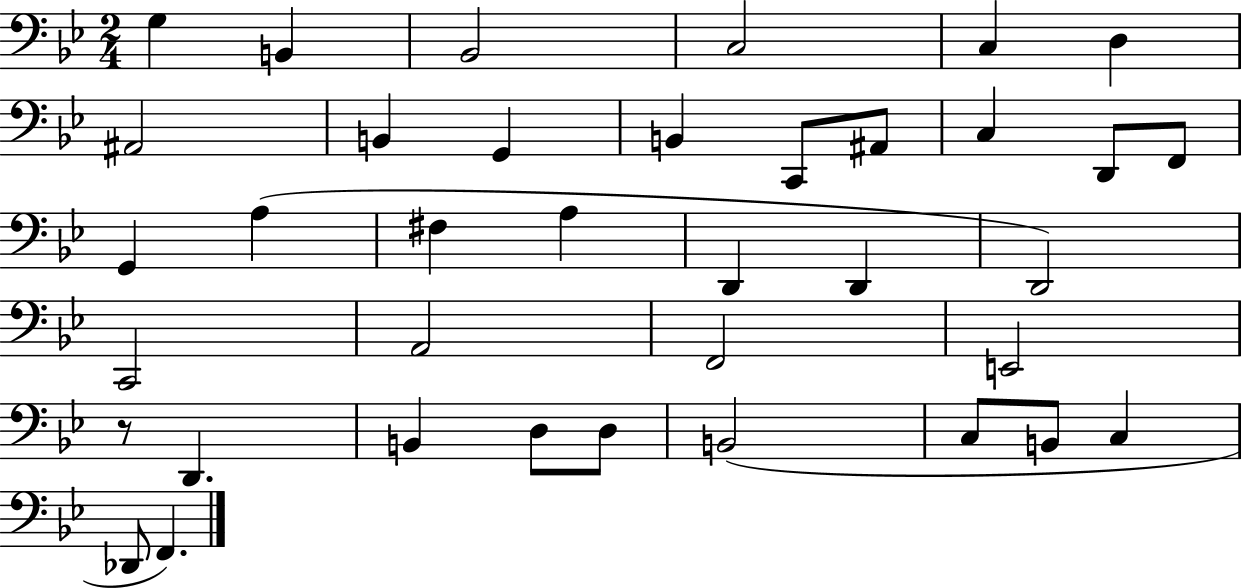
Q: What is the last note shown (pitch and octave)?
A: F2